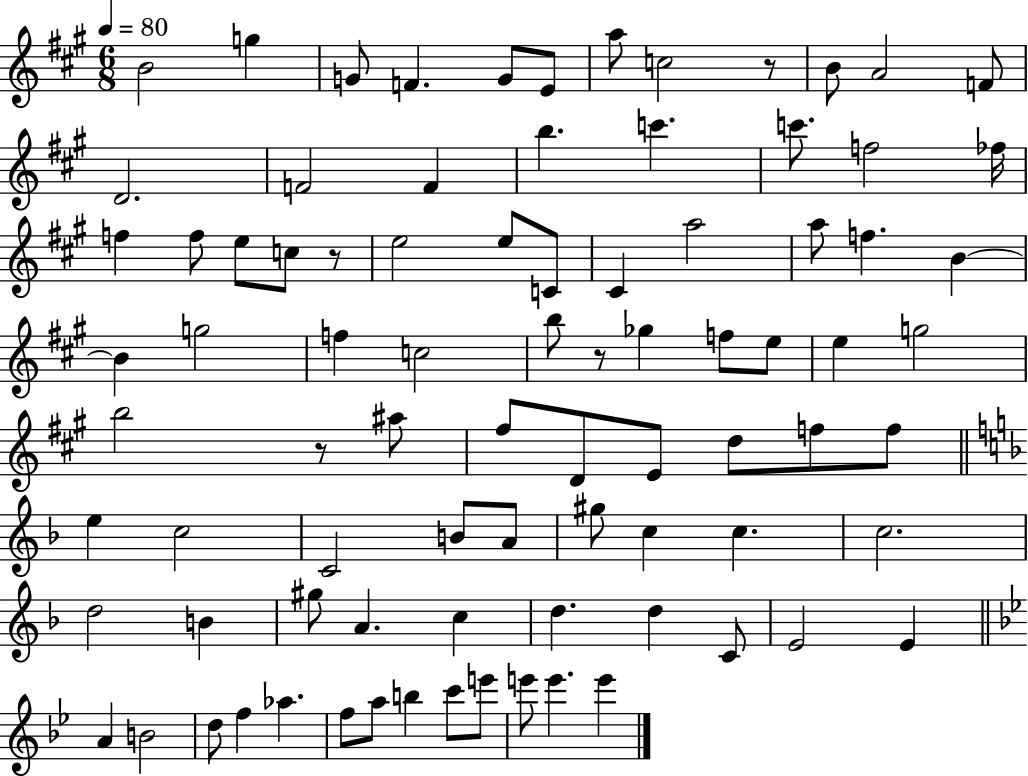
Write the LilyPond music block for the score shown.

{
  \clef treble
  \numericTimeSignature
  \time 6/8
  \key a \major
  \tempo 4 = 80
  b'2 g''4 | g'8 f'4. g'8 e'8 | a''8 c''2 r8 | b'8 a'2 f'8 | \break d'2. | f'2 f'4 | b''4. c'''4. | c'''8. f''2 fes''16 | \break f''4 f''8 e''8 c''8 r8 | e''2 e''8 c'8 | cis'4 a''2 | a''8 f''4. b'4~ | \break b'4 g''2 | f''4 c''2 | b''8 r8 ges''4 f''8 e''8 | e''4 g''2 | \break b''2 r8 ais''8 | fis''8 d'8 e'8 d''8 f''8 f''8 | \bar "||" \break \key f \major e''4 c''2 | c'2 b'8 a'8 | gis''8 c''4 c''4. | c''2. | \break d''2 b'4 | gis''8 a'4. c''4 | d''4. d''4 c'8 | e'2 e'4 | \break \bar "||" \break \key bes \major a'4 b'2 | d''8 f''4 aes''4. | f''8 a''8 b''4 c'''8 e'''8 | e'''8 e'''4. e'''4 | \break \bar "|."
}